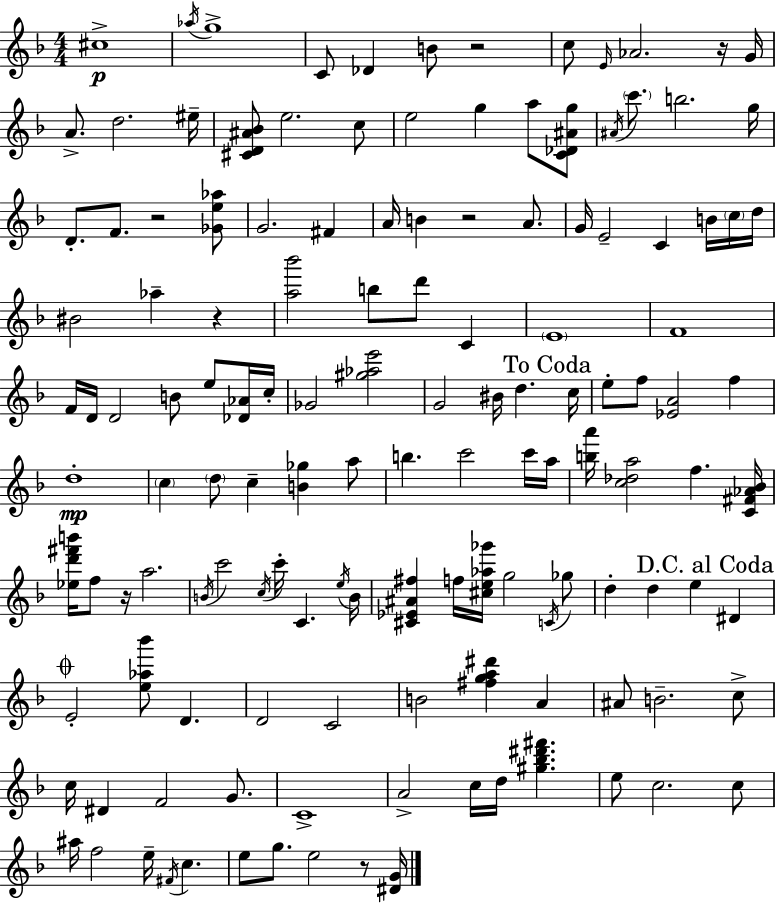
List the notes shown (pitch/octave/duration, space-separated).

C#5/w {Ab5/s} G5/w C4/e Db4/q B4/e R/h C5/e {E4/s} Ab4/h. R/s G4/s A4/e. D5/h. E#5/s [C#4,D4,A#4,Bb4]/e E5/h. C5/e E5/h G5/q A5/e [C4,Db4,A#4,G5]/e {A#4/s} C6/e. B5/h. G5/s D4/e. F4/e. R/h [Gb4,E5,Ab5]/e G4/h. F#4/q A4/s B4/q R/h A4/e. G4/s E4/h C4/q B4/s C5/s D5/s B#4/h Ab5/q R/q [A5,Bb6]/h B5/e D6/e C4/q E4/w F4/w F4/s D4/s D4/h B4/e E5/e [Db4,Ab4]/s C5/s Gb4/h [G#5,Ab5,E6]/h G4/h B#4/s D5/q. C5/s E5/e F5/e [Eb4,A4]/h F5/q D5/w C5/q D5/e C5/q [B4,Gb5]/q A5/e B5/q. C6/h C6/s A5/s [B5,A6]/s [C5,Db5,A5]/h F5/q. [C4,F#4,Ab4,Bb4]/s [Eb5,D6,F#6,B6]/s F5/e R/s A5/h. {B4/s} C6/h {C5/s} C6/s C4/q. {E5/s} B4/s [C#4,Eb4,A#4,F#5]/q F5/s [C#5,E5,Ab5,Gb6]/s G5/h {C4/s} Gb5/e D5/q D5/q E5/q D#4/q E4/h [E5,Ab5,Bb6]/e D4/q. D4/h C4/h B4/h [F#5,G5,A5,D#6]/q A4/q A#4/e B4/h. C5/e C5/s D#4/q F4/h G4/e. C4/w A4/h C5/s D5/s [G#5,Bb5,D#6,F#6]/q. E5/e C5/h. C5/e A#5/s F5/h E5/s {F#4/s} C5/q. E5/e G5/e. E5/h R/e [D#4,G4]/s